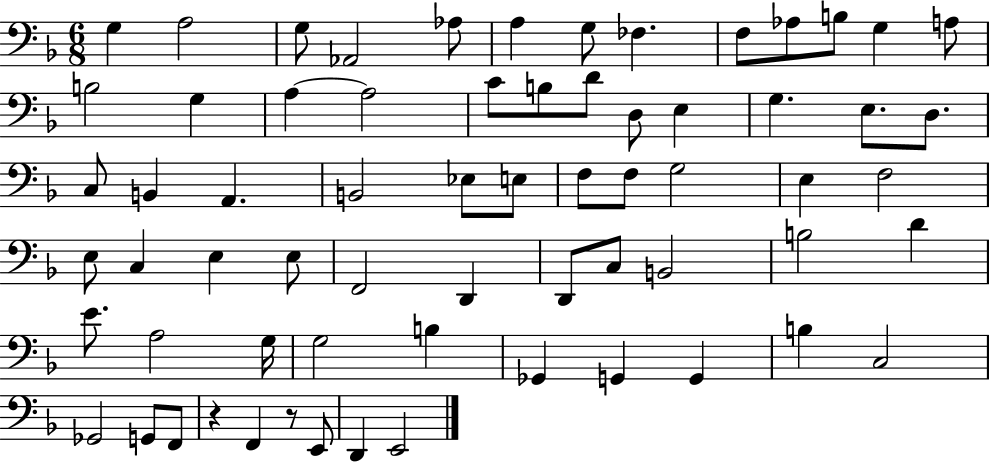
G3/q A3/h G3/e Ab2/h Ab3/e A3/q G3/e Fb3/q. F3/e Ab3/e B3/e G3/q A3/e B3/h G3/q A3/q A3/h C4/e B3/e D4/e D3/e E3/q G3/q. E3/e. D3/e. C3/e B2/q A2/q. B2/h Eb3/e E3/e F3/e F3/e G3/h E3/q F3/h E3/e C3/q E3/q E3/e F2/h D2/q D2/e C3/e B2/h B3/h D4/q E4/e. A3/h G3/s G3/h B3/q Gb2/q G2/q G2/q B3/q C3/h Gb2/h G2/e F2/e R/q F2/q R/e E2/e D2/q E2/h